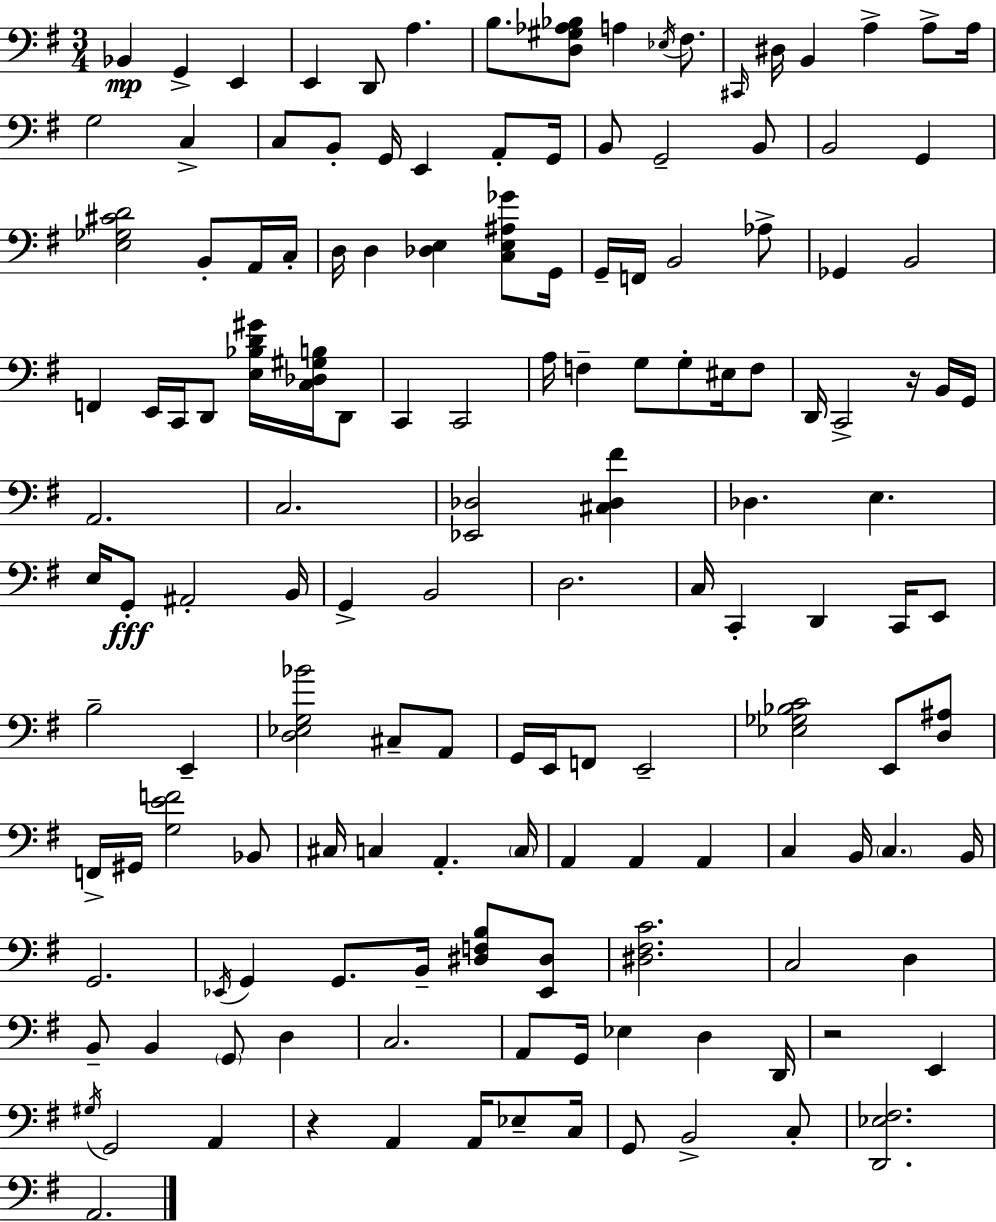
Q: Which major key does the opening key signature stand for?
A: G major